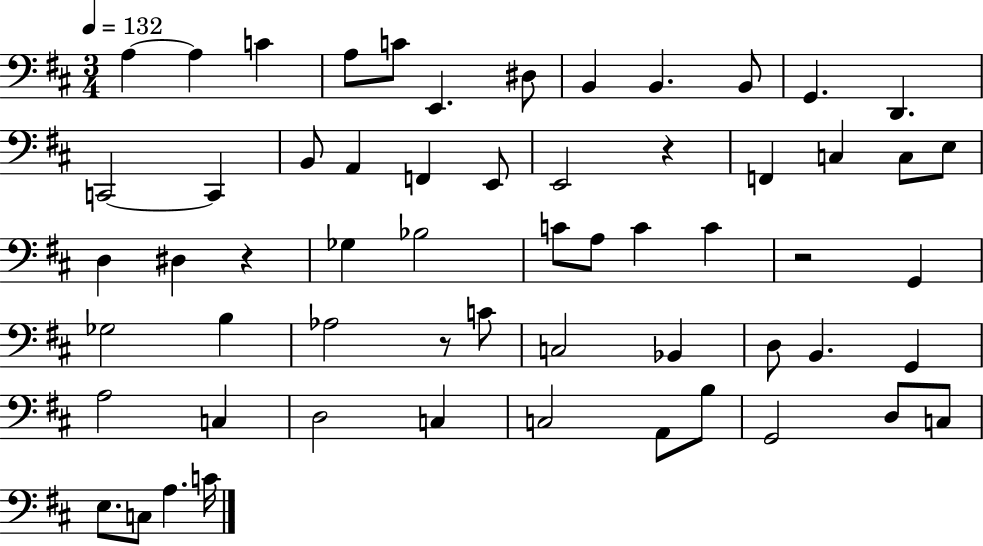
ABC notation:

X:1
T:
M:3/4
L:1/8
Q:1/4=132
K:D clef=bass
A,2- A,2 =C2 | A, =C E,,3 ^D, | B,,2 B,,3 B,, | G,,3 D,,3 |
=C,,4- =C,,2 | B,, A,,2 =F,,2 E,, | E,,4 z2 | =F,,2 =C,2 =C, E, |
D,2 ^D,2 z2 | _G,2 _B,4 | =C A, =C2 =C2 | z4 G,,2 |
_G,4 B,2 | _A,4 z =C | =C,4 _B,,2 | D, B,,3 G,,2 |
A,4 =C,2 | D,4 =C,2 | =C,4 A,, B, | G,,4 D, =C, |
E,3/2 =C, A,3 =C/2 |]